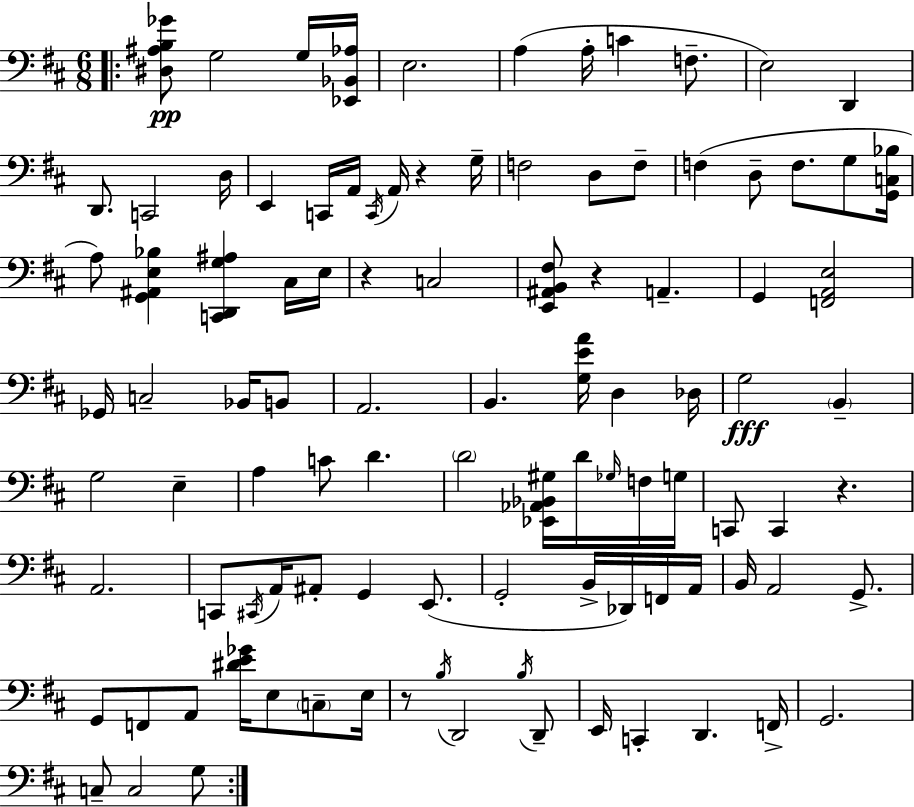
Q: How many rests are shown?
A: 5